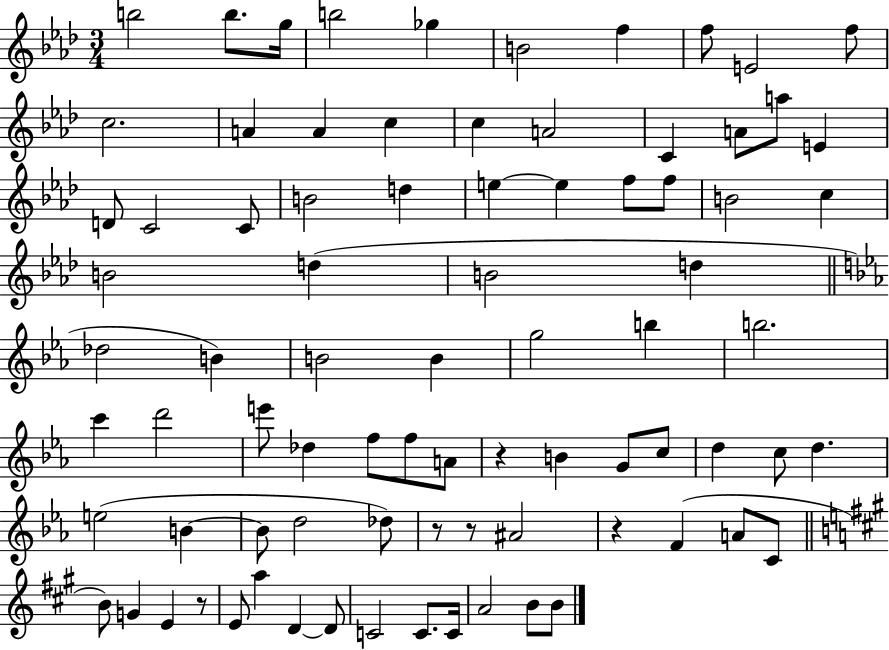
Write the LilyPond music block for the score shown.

{
  \clef treble
  \numericTimeSignature
  \time 3/4
  \key aes \major
  b''2 b''8. g''16 | b''2 ges''4 | b'2 f''4 | f''8 e'2 f''8 | \break c''2. | a'4 a'4 c''4 | c''4 a'2 | c'4 a'8 a''8 e'4 | \break d'8 c'2 c'8 | b'2 d''4 | e''4~ e''4 f''8 f''8 | b'2 c''4 | \break b'2 d''4( | b'2 d''4 | \bar "||" \break \key ees \major des''2 b'4) | b'2 b'4 | g''2 b''4 | b''2. | \break c'''4 d'''2 | e'''8 des''4 f''8 f''8 a'8 | r4 b'4 g'8 c''8 | d''4 c''8 d''4. | \break e''2( b'4~ | b'8 d''2 des''8) | r8 r8 ais'2 | r4 f'4( a'8 c'8 | \break \bar "||" \break \key a \major b'8) g'4 e'4 r8 | e'8 a''4 d'4~ d'8 | c'2 c'8. c'16 | a'2 b'8 b'8 | \break \bar "|."
}